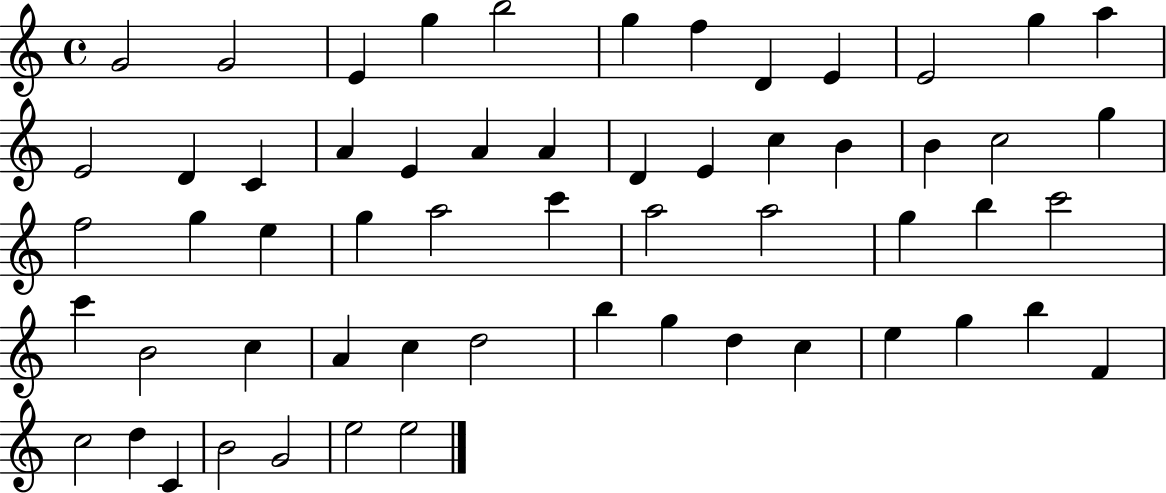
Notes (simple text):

G4/h G4/h E4/q G5/q B5/h G5/q F5/q D4/q E4/q E4/h G5/q A5/q E4/h D4/q C4/q A4/q E4/q A4/q A4/q D4/q E4/q C5/q B4/q B4/q C5/h G5/q F5/h G5/q E5/q G5/q A5/h C6/q A5/h A5/h G5/q B5/q C6/h C6/q B4/h C5/q A4/q C5/q D5/h B5/q G5/q D5/q C5/q E5/q G5/q B5/q F4/q C5/h D5/q C4/q B4/h G4/h E5/h E5/h